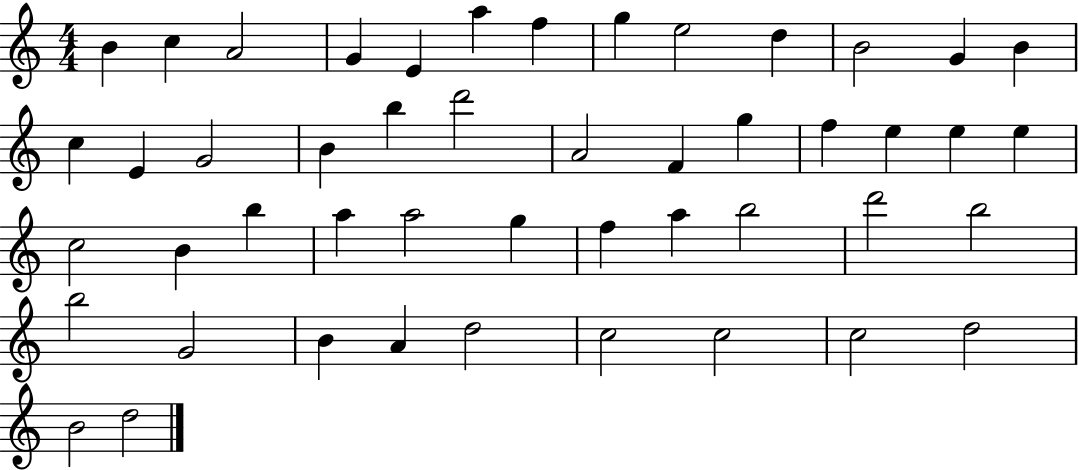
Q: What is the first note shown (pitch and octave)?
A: B4